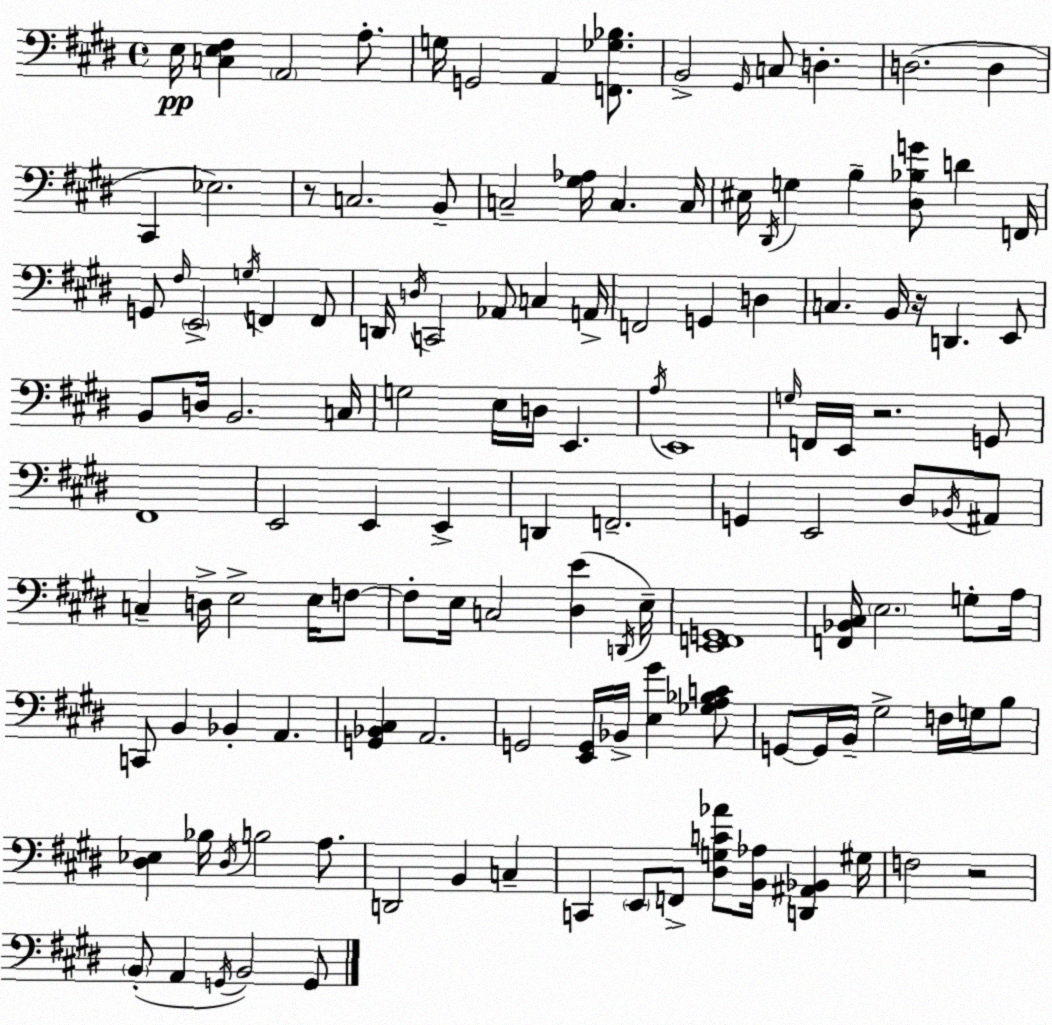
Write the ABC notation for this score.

X:1
T:
M:C
L:1/8
K:E clef=bass
!pp!E,/2 [=C,E,F,]2 A,,4 .A,3/2 | =G,/2 =G,,4 A,,2 [=F,,_G,_B,]3/2 | !accent!B,,4 {G,,/2} =C, .=D,3 | (=D,6 =D,2 |
C,,2 _E,6) | z =C,6 !tenuto!B,, | !tenuto!=C,4 [G,_A,]/2 =C,3 =C,/2 | ^E,/2 {/D,,/2} =G,2 !tenuto!B,2 [D,_B,=G] =D2 =F,,/2 |
=G,, {F,/2} !accent!E,,4 {/=G,/2} =F,,2 =F,, | =D,,/2 {/=D,/2} =C,,4 _A,, =C,2 !accent!=A,,/2 | =F,,4 =G,,2 =D,2 | =C,3 B,,/2 z/2 =D,,3 E,, |
B,, =D,/2 B,,6 =C,/2 | =G,4 E,/2 =D,/2 E,,3 | {/A,/2} E,,8 | {=G,/2} =F,,/2 E,,/2 z6 =G,, |
F,,8 | E,,4 E,,2 !accent!E,,2 | =D,,2 !tenuto!=F,,6 | =G,,2 E,,4 D, {/_B,,/2} ^A,, |
!tenuto!=C,2 !accent!=D,/2 !accent!E,4 E,/2 =F,- | .=F, E,/2 =C,4 ([D,E]2 {/=D,,/2} !tenuto!E,/2) | [E,,=F,,=G,,]8 | [=F,,_B,,C,]/2 E,6 .=G, A,/2 |
=C,, B,,2 ._B,,2 A,,3 | [=G,,_B,,C,]2 A,,6 | =G,,4 [E,,=G,,]/2 !accent!_B,,/2 [E,^G]2 [_G,A,_B,=C] | =G,,- =G,,/2 !tenuto!B,,/2 !accent!^G,4 =F,/2 =G,/2 B, |
[D,_E,]2 _B,/2 {/D,/2} =B,4 A,3/2 | =D,,4 B,,2 !tenuto!=C,2 | =C,,2 E,, !accent!=F,, [D,=G,=C_A] [B,,_A,]/2 [=D,,^A,,_B,,]2 ^G,/2 | =F,4 z4 |
(.B,, A,,2 {/=G,,/2} B,,4) =G,, |]